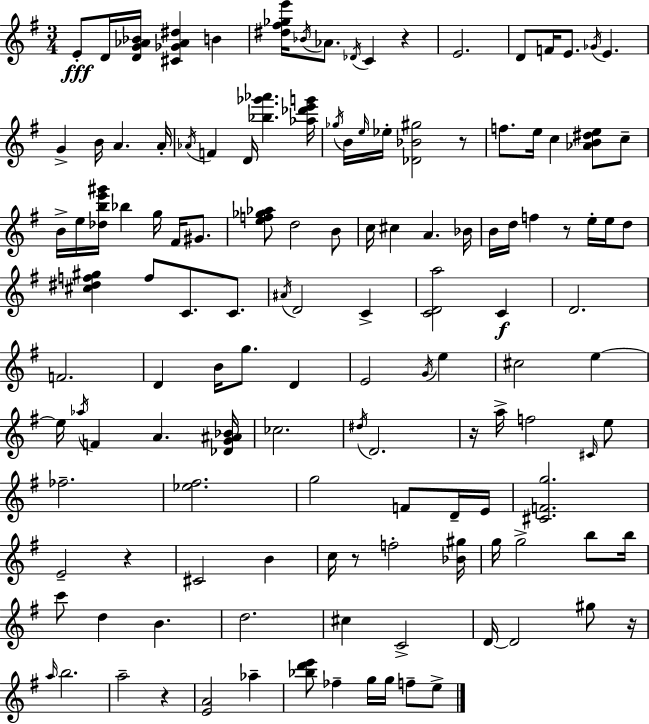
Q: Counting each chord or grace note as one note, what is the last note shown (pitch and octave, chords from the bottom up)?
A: E5